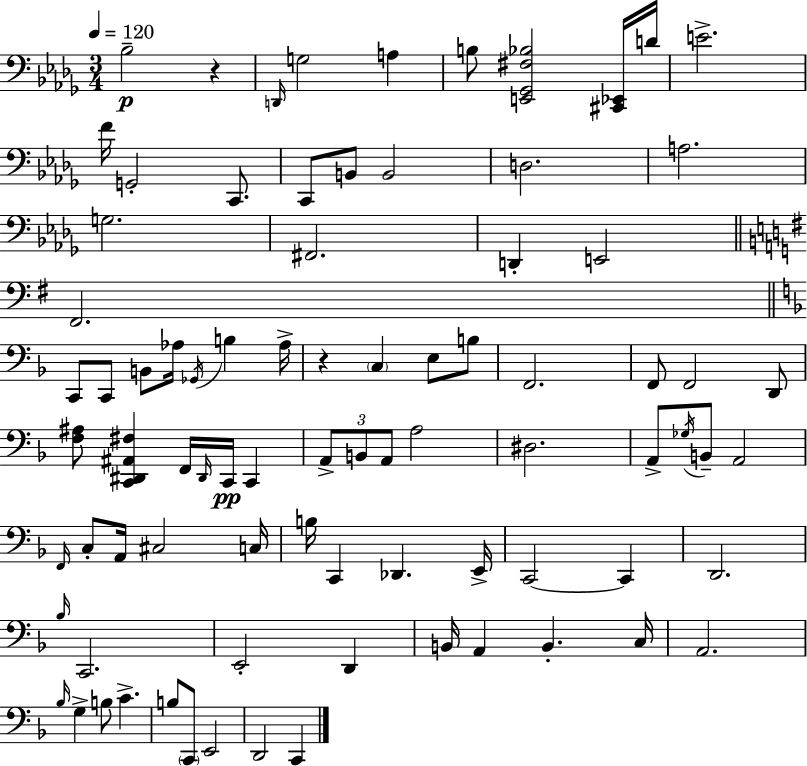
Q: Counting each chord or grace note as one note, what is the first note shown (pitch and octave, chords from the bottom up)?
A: Bb3